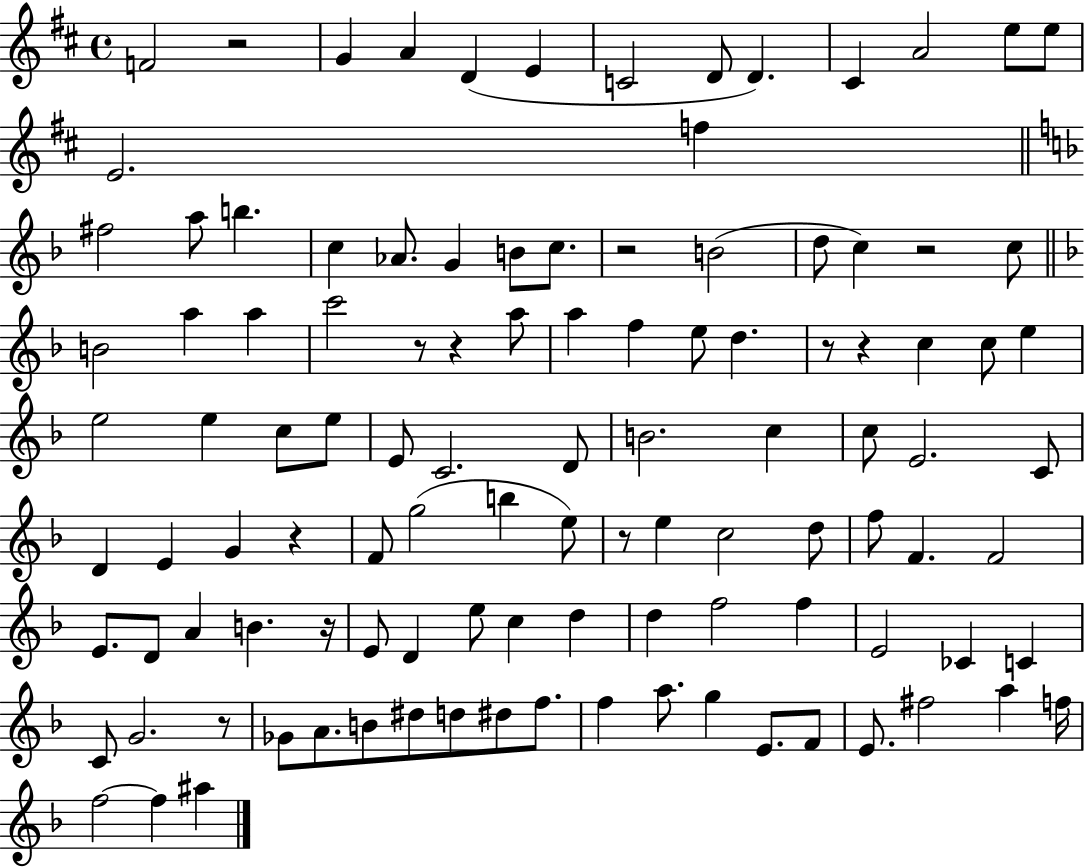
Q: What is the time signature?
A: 4/4